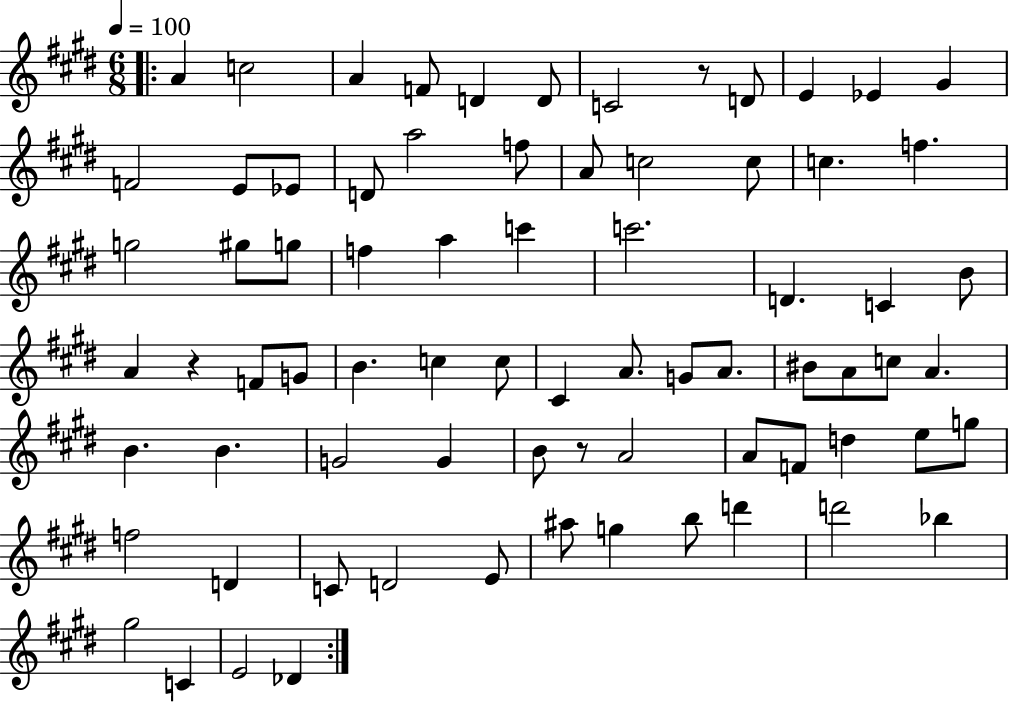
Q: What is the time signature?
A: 6/8